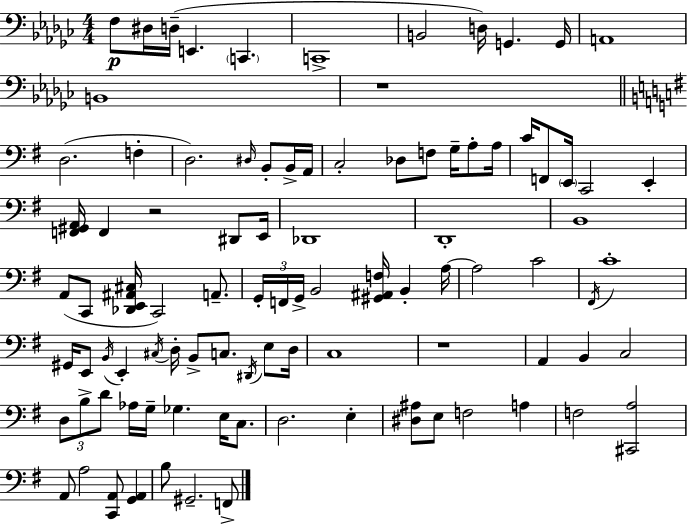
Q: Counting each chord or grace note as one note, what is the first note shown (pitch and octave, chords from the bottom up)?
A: F3